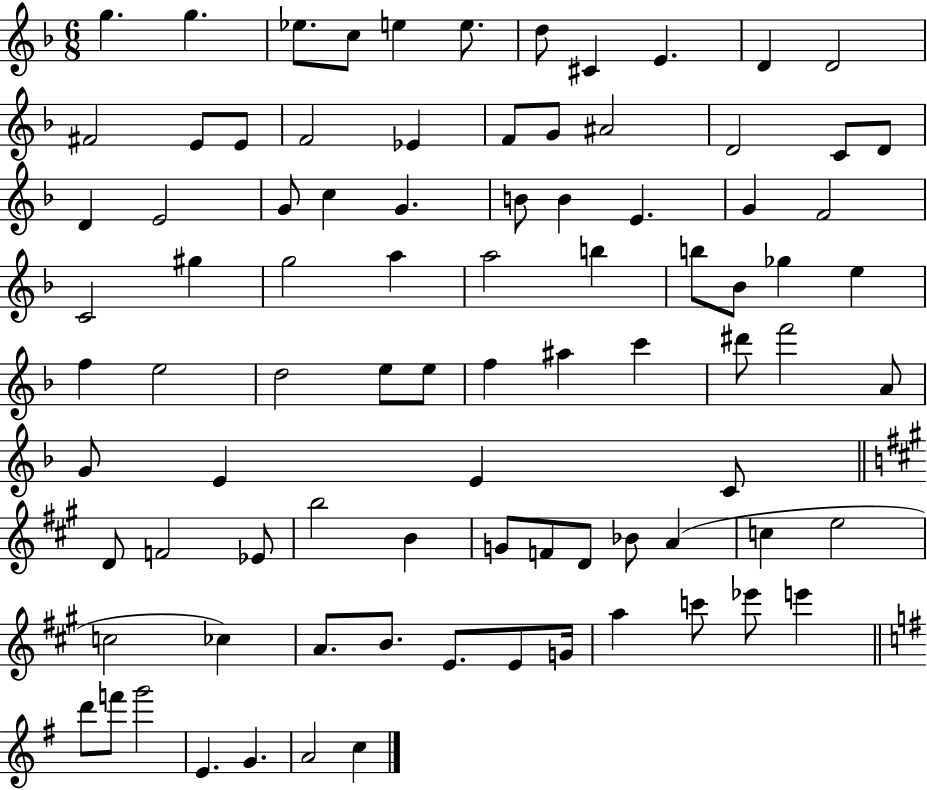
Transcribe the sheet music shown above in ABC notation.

X:1
T:
M:6/8
L:1/8
K:F
g3 g3 | _e3/2 c =e2 =e3/2 | d ^C2 E3 | D2 D4 |
^F4 E E | F4 _E2 | F G ^A4 | D4 C D |
D2 E4 | G c2 G3 | =B =B2 E3 | G2 F4 |
C4 ^g2 | g4 a2 | a4 =b2 | =b _B _g2 e2 |
f2 e4 | d4 e e | f2 ^a2 c'2 | ^d' f'4 A |
G E2 E2 C ||
K:A
D =F4 _E | b4 B2 | =G =F D _B (A2 | =c2 e4 |
=c4 _c2) | A3/2 B3/2 E3/2 E =G/2 | a2 =c' _e' =e'2 ||
K:G
d' =f' g'4 | E3 G3 | A4 c2 |]